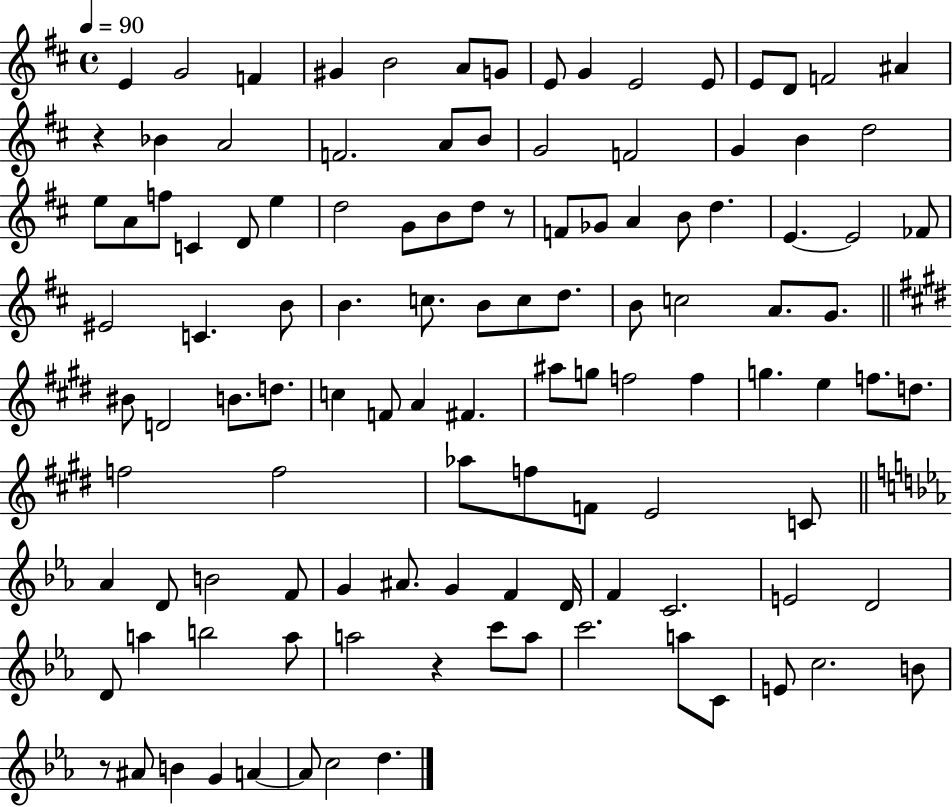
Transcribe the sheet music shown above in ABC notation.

X:1
T:
M:C
L:1/8
Q:1/4=90
K:D
E2 G4 =F2 | ^G2 B4 A =G | E G2 E4 E | E D =F4 ^A2 |
z2 _B2 A4 | =F6 A B | G4 =F4 | G2 B2 d4 |
e A =f =C2 D e2 | d4 G B d z | =F _G A2 B d3 | E3- E4 _F |
^E4 =C3 B | B3 =c3/2 B =c d3/2 | B =c4 A3/2 G3/2 ||
K:E
^B =D4 =B3/2 =d3/2 | =c2 =F A2 ^F3 | ^a =g =f4 =f2 | =g3 e2 =f3/2 =d3/2 |
=f4 =f4 | _a =f =F E4 =C ||
K:Cm
A2 D =B4 F | G2 ^A3/2 G2 F2 D/2 | F2 C6 | =E4 D4 |
D =a2 =b4 =a | =a4 z2 c' =a | c'6 =a C | =E c6 =B |
z ^A =B2 G2 =A2- | =A c4 d3 |]